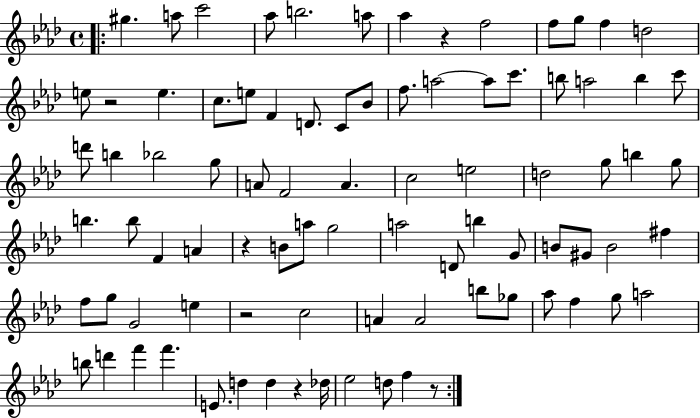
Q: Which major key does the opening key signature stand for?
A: Ab major